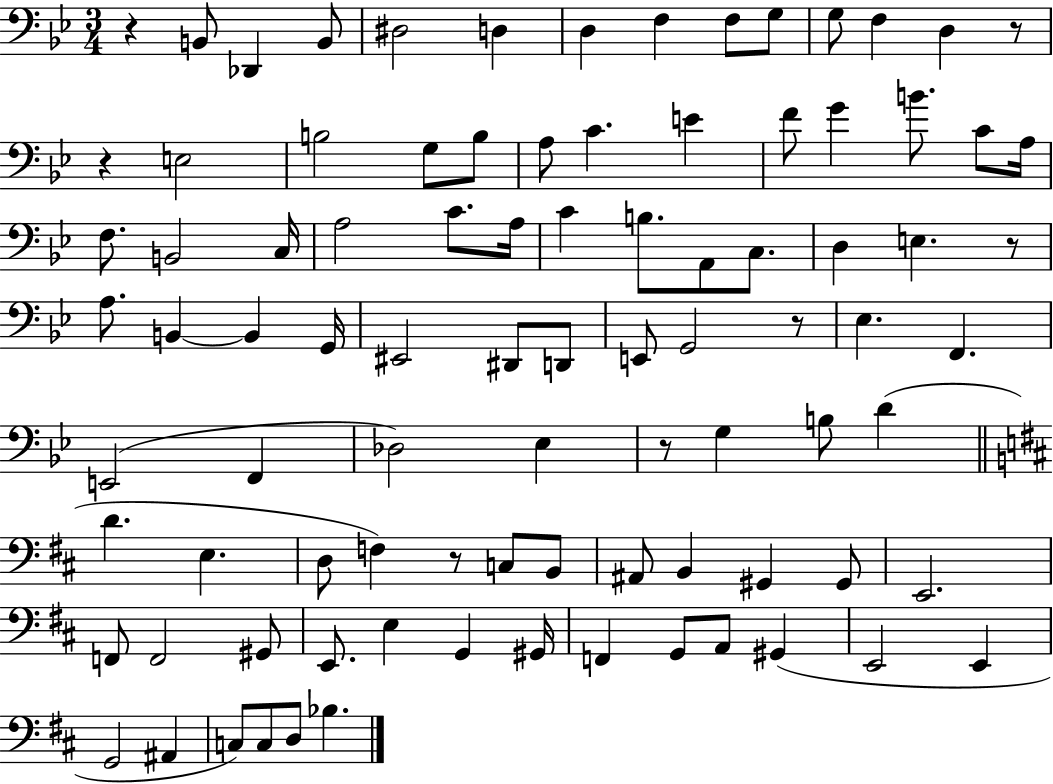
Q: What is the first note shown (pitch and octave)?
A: B2